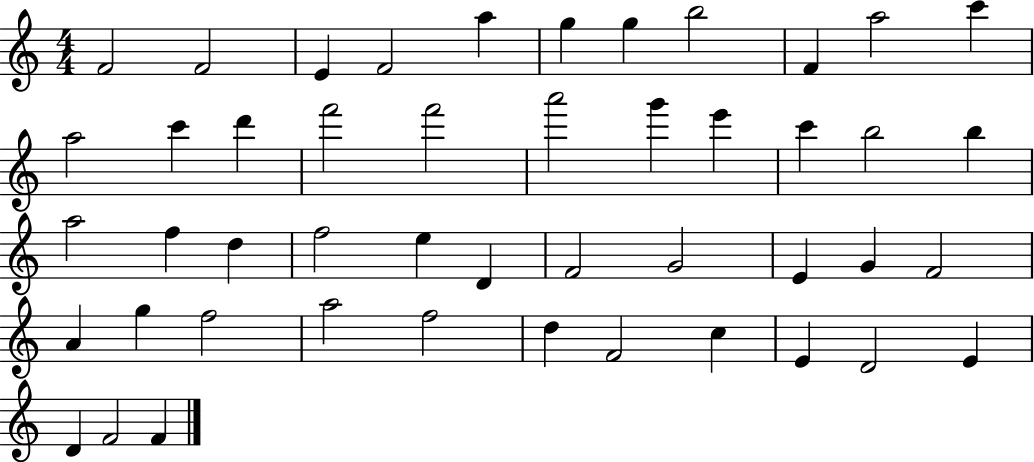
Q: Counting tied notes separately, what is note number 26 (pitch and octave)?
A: F5